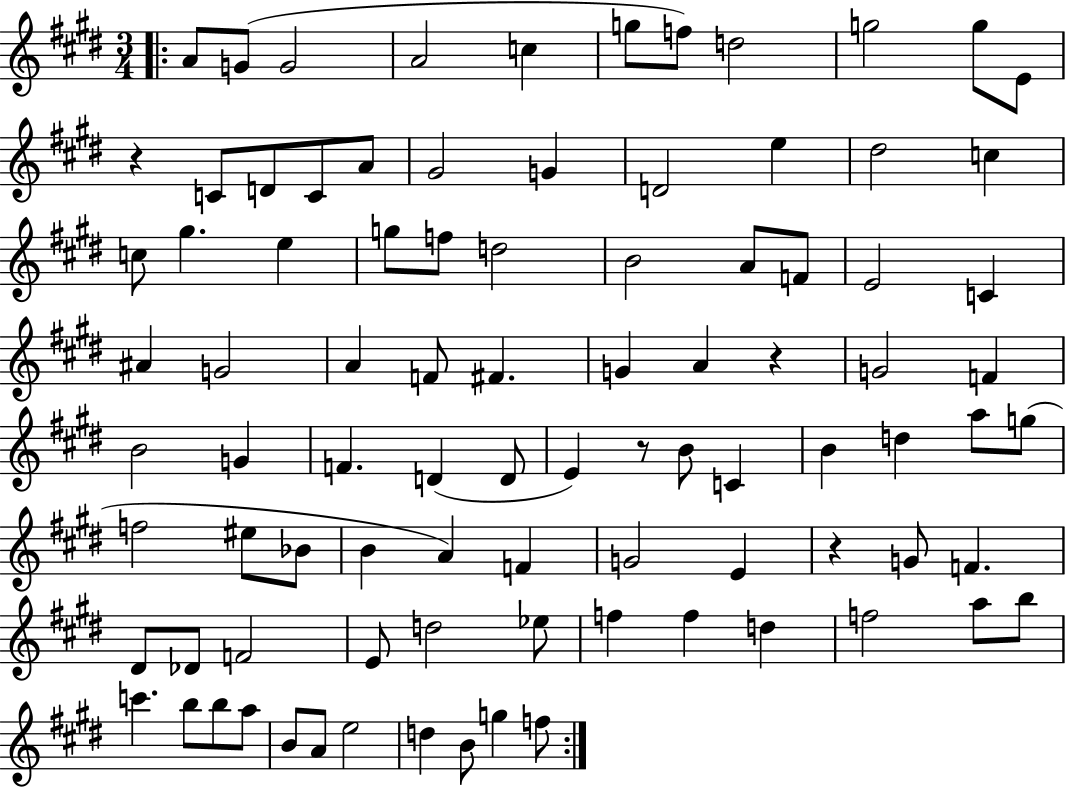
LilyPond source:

{
  \clef treble
  \numericTimeSignature
  \time 3/4
  \key e \major
  \repeat volta 2 { \bar ".|:" a'8 g'8( g'2 | a'2 c''4 | g''8 f''8) d''2 | g''2 g''8 e'8 | \break r4 c'8 d'8 c'8 a'8 | gis'2 g'4 | d'2 e''4 | dis''2 c''4 | \break c''8 gis''4. e''4 | g''8 f''8 d''2 | b'2 a'8 f'8 | e'2 c'4 | \break ais'4 g'2 | a'4 f'8 fis'4. | g'4 a'4 r4 | g'2 f'4 | \break b'2 g'4 | f'4. d'4( d'8 | e'4) r8 b'8 c'4 | b'4 d''4 a''8 g''8( | \break f''2 eis''8 bes'8 | b'4 a'4) f'4 | g'2 e'4 | r4 g'8 f'4. | \break dis'8 des'8 f'2 | e'8 d''2 ees''8 | f''4 f''4 d''4 | f''2 a''8 b''8 | \break c'''4. b''8 b''8 a''8 | b'8 a'8 e''2 | d''4 b'8 g''4 f''8 | }
}